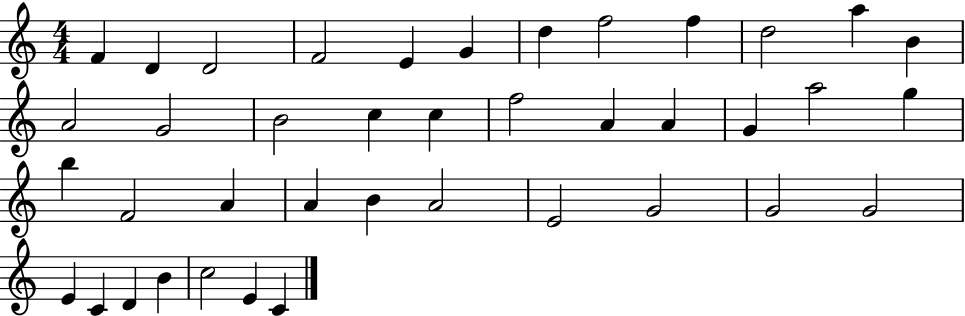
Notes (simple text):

F4/q D4/q D4/h F4/h E4/q G4/q D5/q F5/h F5/q D5/h A5/q B4/q A4/h G4/h B4/h C5/q C5/q F5/h A4/q A4/q G4/q A5/h G5/q B5/q F4/h A4/q A4/q B4/q A4/h E4/h G4/h G4/h G4/h E4/q C4/q D4/q B4/q C5/h E4/q C4/q